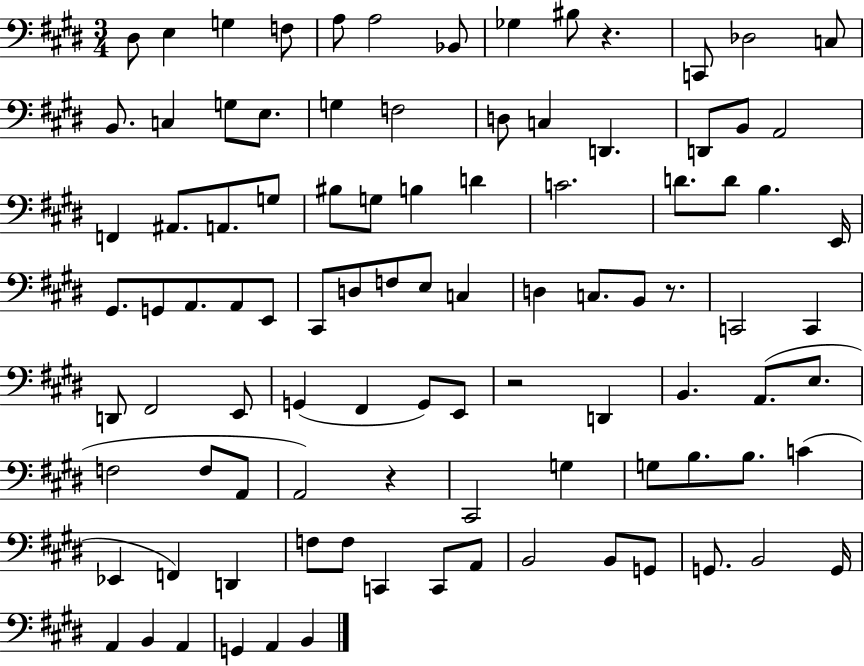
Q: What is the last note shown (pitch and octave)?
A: B2